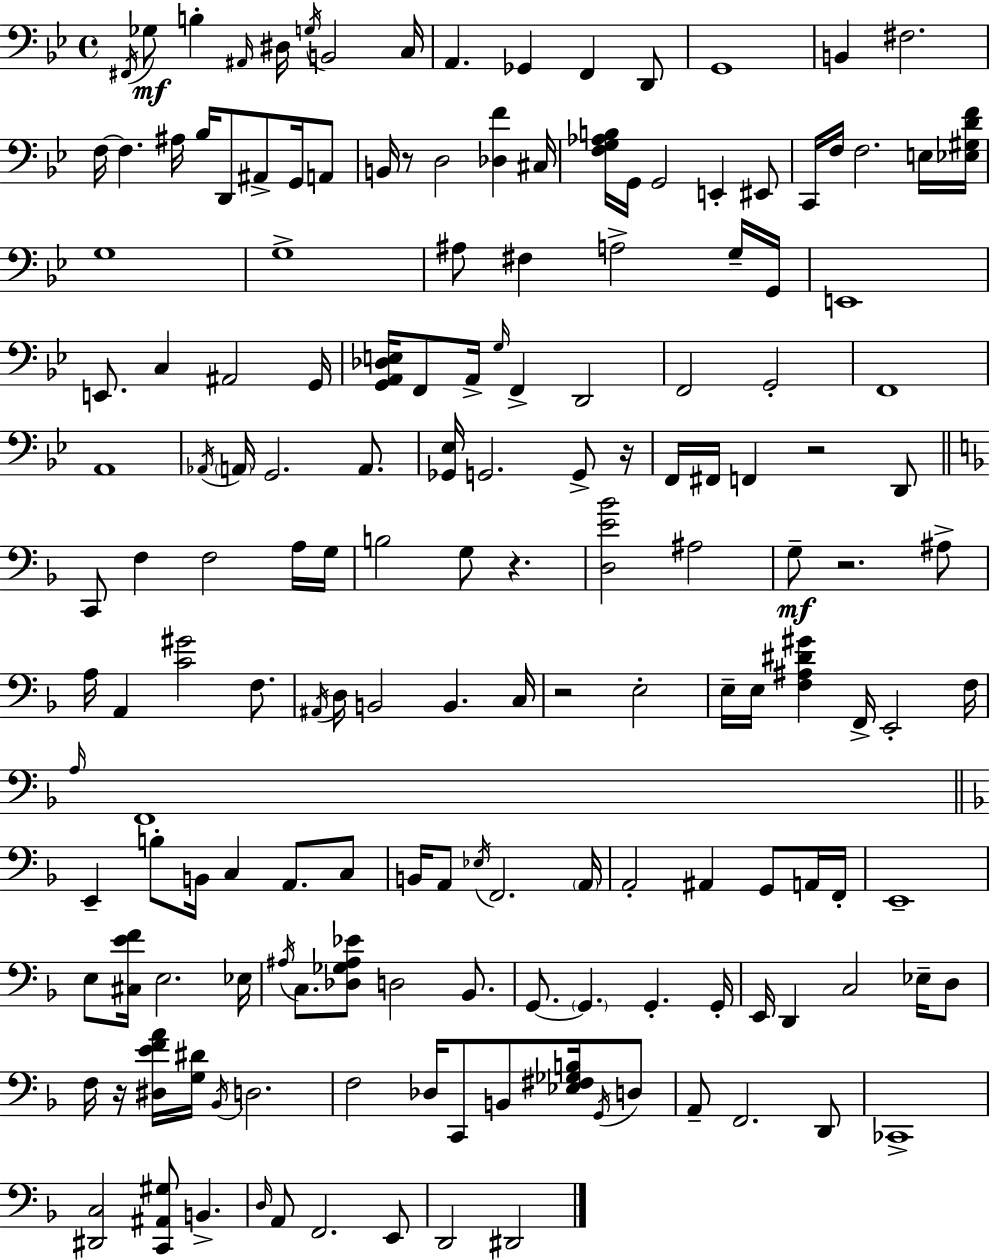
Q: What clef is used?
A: bass